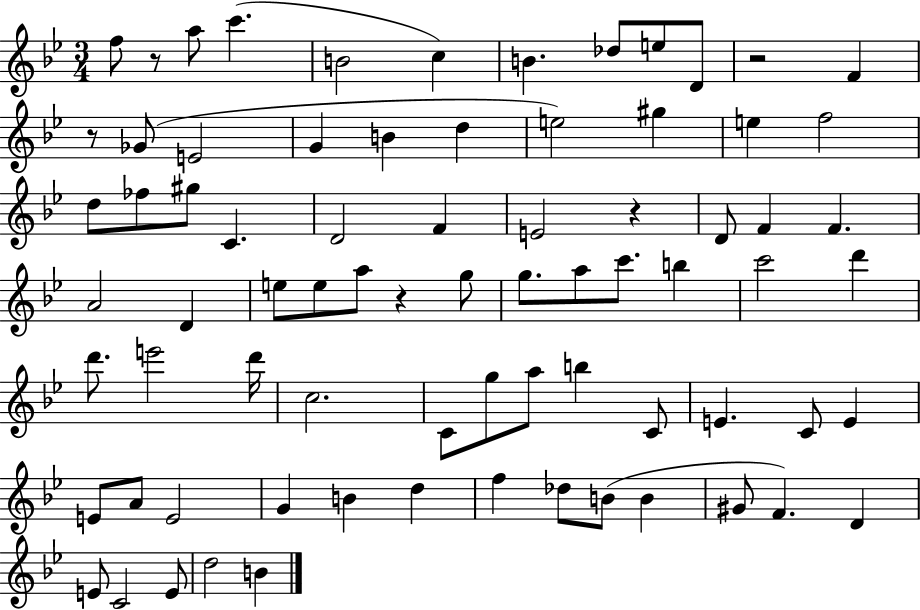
X:1
T:
M:3/4
L:1/8
K:Bb
f z a (c'3 | =B4 c2) | =B3 _d =e =D | z4 F2 |
z (_G =E4 | G2 =B2 d2 | =e4) ^g2 | =e2 f4 |
d _f ^g C3 | D4 F2 | =E4 z2 | D F2 F3 |
A4 D2 | =e =e a z2 g | g3/2 a c'3/2 =b2 | c'4 d'2 |
d'3/2 =e'4 d'/2 | c6 | C g a =b2 C | =E3 C =E2 |
=E A =E4 | G2 =B2 d2 | f2 _d (=B =B2 | ^G F3) D2 |
=E C4 =E | d4 =B2 |]